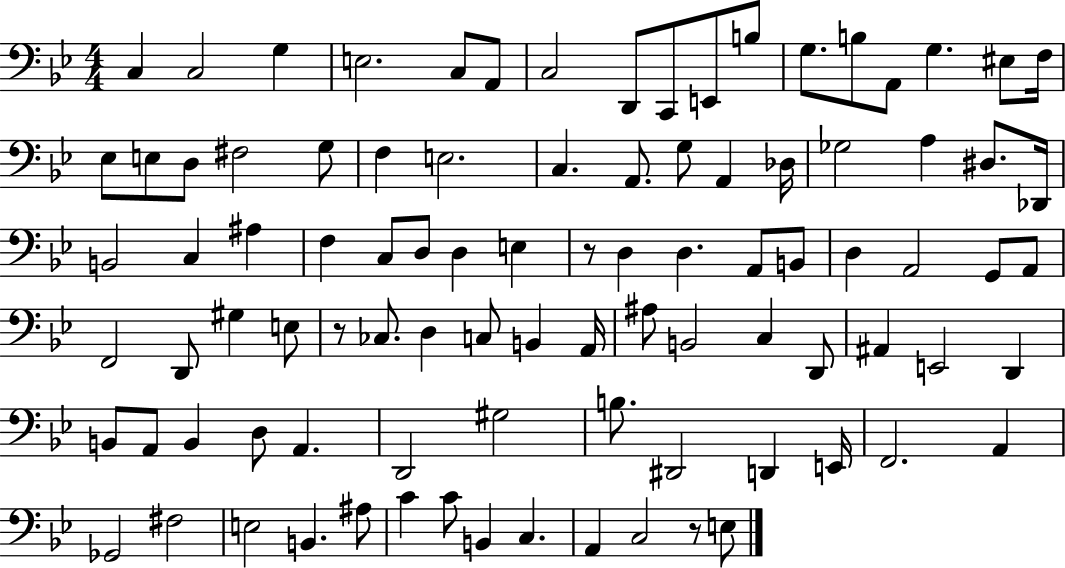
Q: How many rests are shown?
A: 3